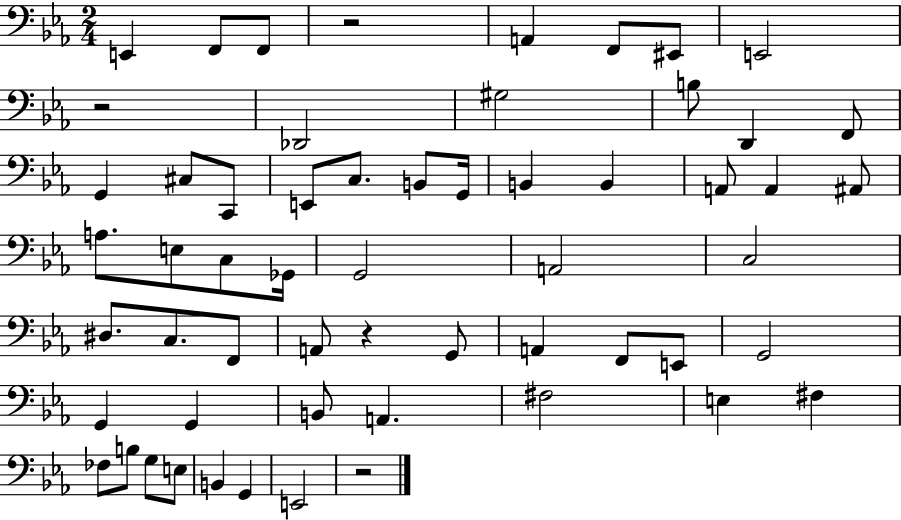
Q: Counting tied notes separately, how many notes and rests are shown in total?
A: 58